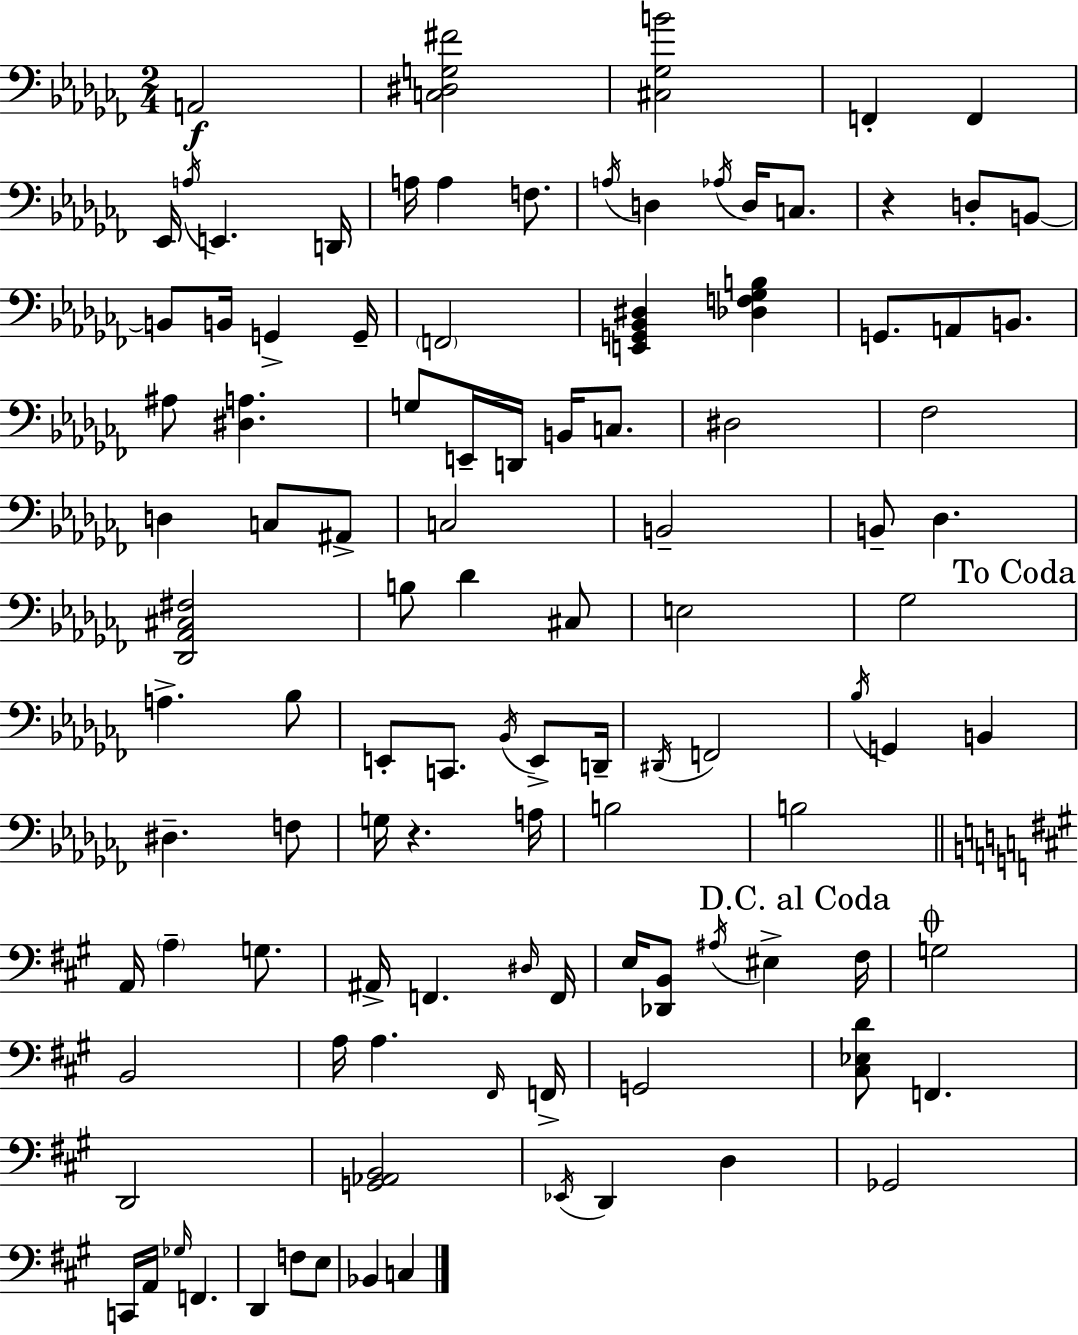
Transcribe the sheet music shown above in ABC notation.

X:1
T:
M:2/4
L:1/8
K:Abm clef=bass
!f!=A,,4 | [=C,^D,=G,^F]4 | [^C,G,=B]4 | .=F,,2 =F,,2 |
E,,/2 {/=A,/2} =E,,3 =D,,/2 | =A,/2 =A,2 =F,3/2 | {/=A,/2} =D,2 {/_A,/2} =D,/2 =C,3/2 | z2 .=D, =B,,- |
=B,, =B,,/2 !accent!=G,,2 !tenuto!=G,,/2 | =F,,4 | [=E,,=G,,B,,^D,]2 [_D,=F,_G,=B,]2 | =G,,3/2 =A,, =B,,3/2 |
^A, [^D,=A,]3 | =G, !tenuto!=E,,/2 =D,,/2 =B,,/2 =C,3/2 | ^D,4 | F,4 |
=D,2 =C, !accent!^A,, | =C,4 | !tenuto!=B,,4 | !tenuto!=B,, D,3 |
[D,,A,,^C,^F,]4 | =B, D2 ^C, | =E,4 | G,4 "^To Coda"|
!accent!=A,3 B, | .=E,, =C,,3/2 {/B,,/2} !accent!=E,, !tenuto!=D,,/2 | {/^D,,/2} =F,,4 | {/B,/2} =G,,2 =B,,2 |
!tenuto!^D,3 =F, | =G,/2 z3 =A,/2 | =B,4 | =B,4 ||
K:A clef=bass
A,,/2 !tenuto!A,2 =G,3/2 | !accent!^A,,/2 =F,,3 {^D,/2} =F,,/2 | E,/2 [_D,,B,,] {/^A,/2} !accent!^E,2 F,/2 "^D.C. al Coda"| !coda!=G,4 |
B,,4 | A,/2 A,3 {F,,/2} !accent!=F,,/2 | =G,,4 | [C,_E,D] =F,,3 |
D,,4 | [=G,,_A,,B,,]4 | {/_E,,/2} D,,2 D,2 | _G,,4 |
=C,,/2 A,,/2 {_G,/2} =F,,3 | D,,2 =F, E, | _B,,2 =C,2 |]